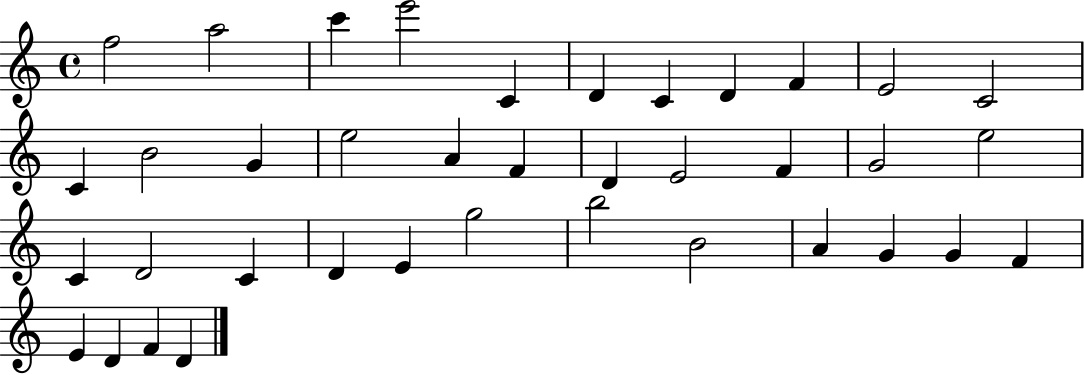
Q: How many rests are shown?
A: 0